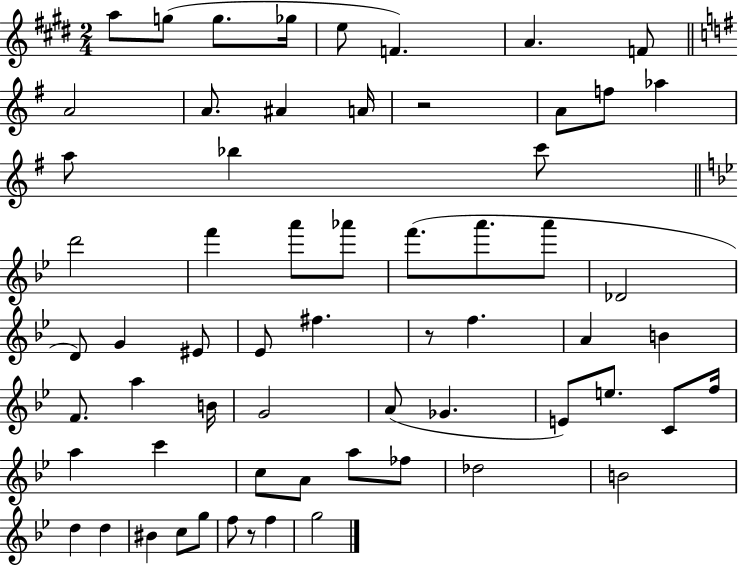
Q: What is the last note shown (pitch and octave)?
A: G5